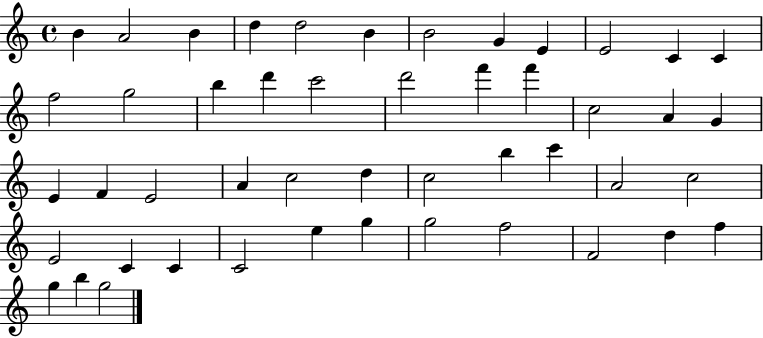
X:1
T:
M:C
L:1/8
K:C
B2 A4 B2 | d2 d4 B2 | B4 G2 E2 | E4 C2 C2 |
f4 g4 | b2 d'2 c'4 | d'4 f'2 f'2 | c4 A2 G2 |
E2 F2 E4 | A2 c4 d2 | c4 b2 c'2 | A4 c4 |
E4 C2 C2 | C4 e2 g2 | g4 f4 | F4 d2 f2 |
g2 b2 g4 |]